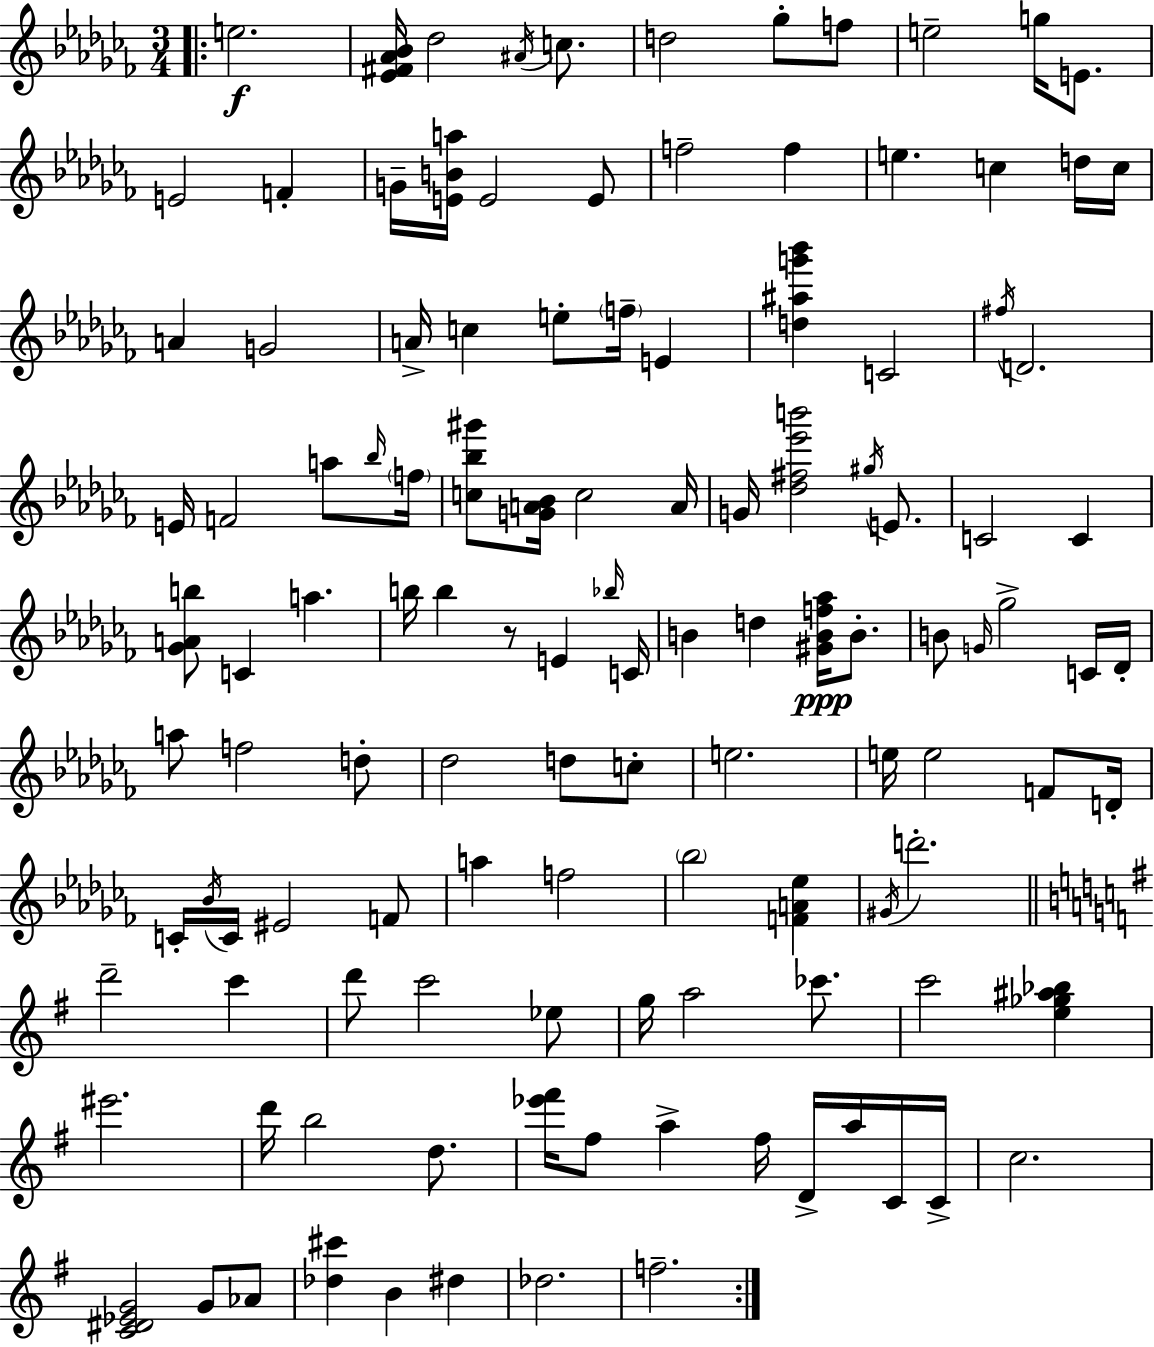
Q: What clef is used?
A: treble